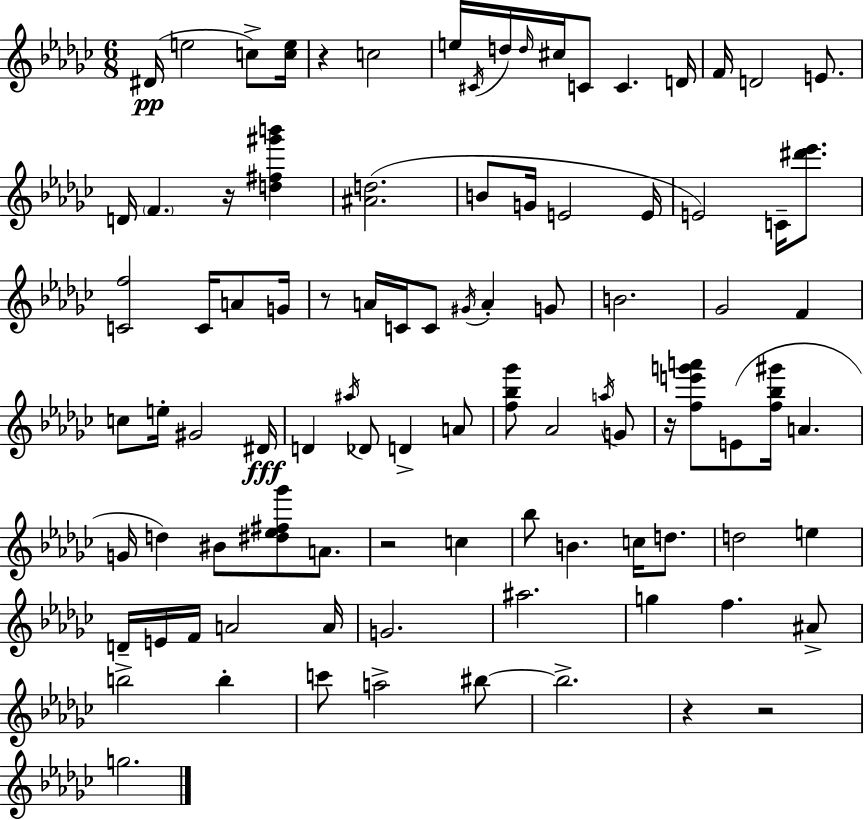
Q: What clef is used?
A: treble